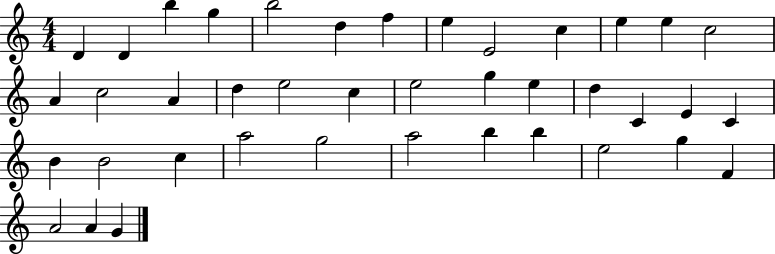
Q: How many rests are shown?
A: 0